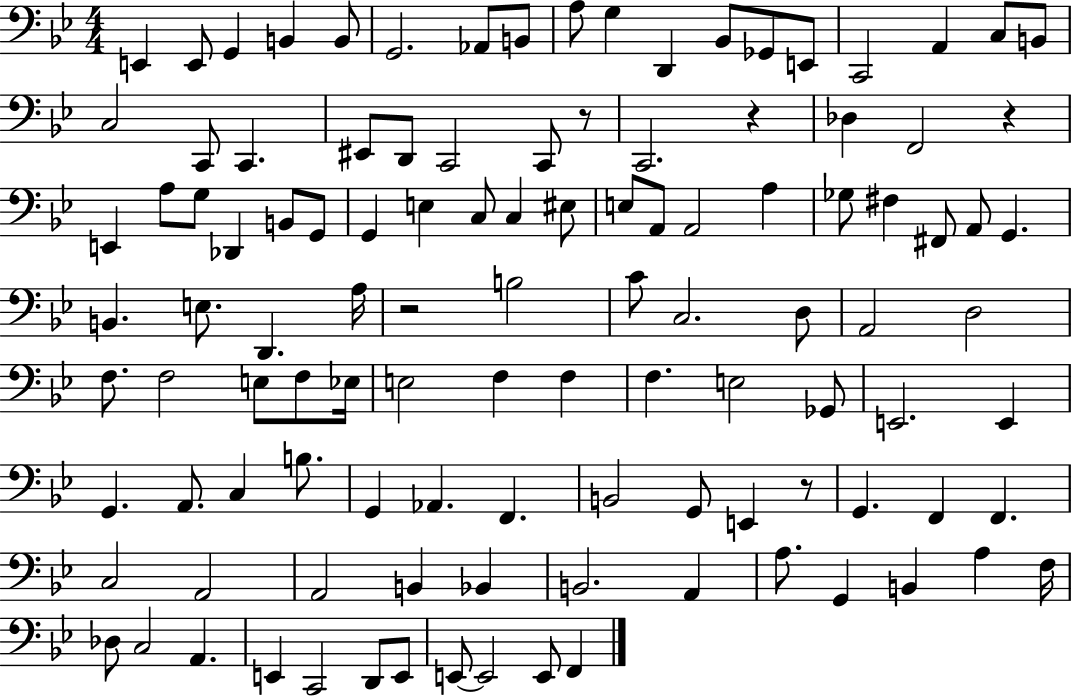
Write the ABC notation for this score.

X:1
T:
M:4/4
L:1/8
K:Bb clef=bass
=E,,2 =E,, G,,2 =B,,2 =B,, | G,,6 _A,, =B,, | A, G,2 D,,2 B,, _G,, =E,, | C,,4 A,,2 C, =B,, |
C,4 C,, C,,3 | ^E,, D,, C,,4 C,, z | C,,6 z2 | _D,2 F,,4 z2 |
=E,,2 A, G, _D,,2 =B,, G,, | G,,2 =E,2 C, C,2 ^E, | =E, A,, A,,4 A,2 | _G, ^F,2 ^F,, A,, =G,,3 |
=B,,3 =E,3/2 D,,3 A,/2 | z4 =B,4 | C C,6 D, | A,,4 D,4 |
F,3/2 F,4 =E, F, _E,/2 | =E,4 F,2 F,2 | F,3 =E,4 _G,, | =E,,6 =E,,2 |
G,,3 A,,3/2 C,2 =B,3/2 | G,,2 _A,,3 F,,3 | =B,,4 G,, =E,,2 z | G,,3 F,,2 F,,3 |
C,4 A,,4 | A,,4 =B,,2 _B,,2 | =B,,6 A,,2 | A,3/2 G,,2 =B,,2 A,2 F,/2 |
_D, C,4 A,,3 | =E,,2 C,,4 D,, =E,, | =E,,- =E,,4 =E,, F,,2 |]